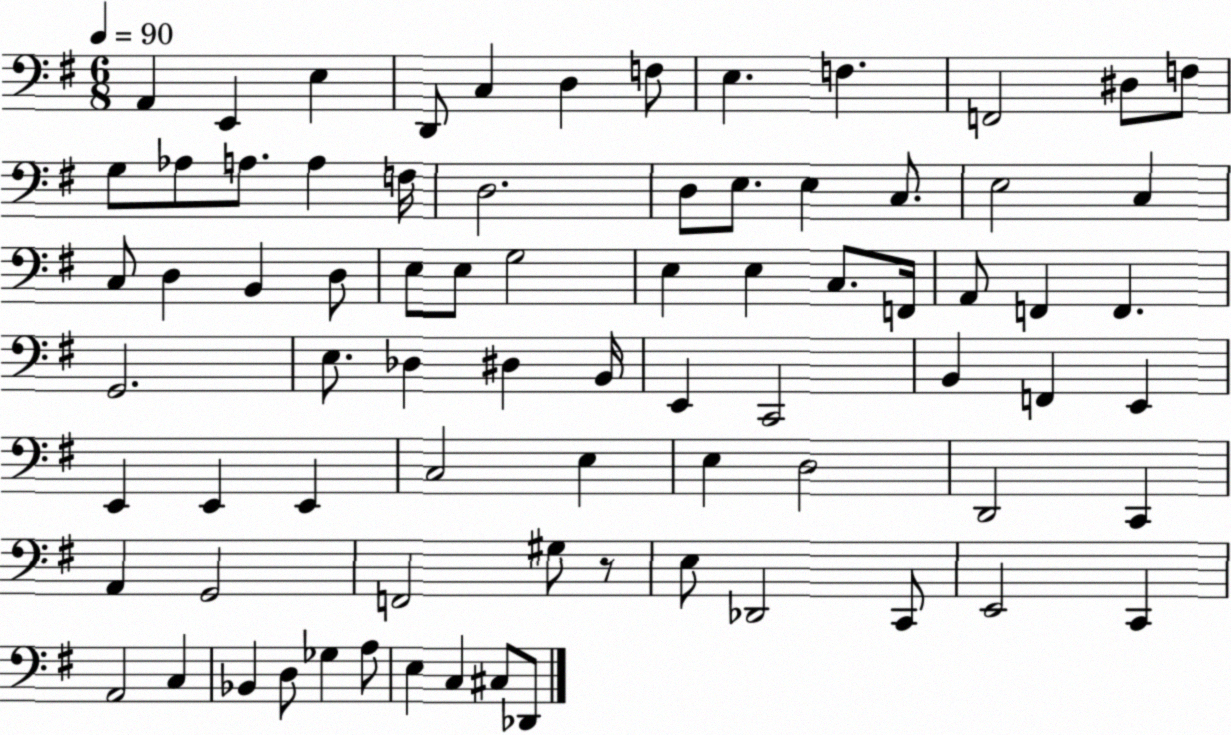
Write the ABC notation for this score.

X:1
T:
M:6/8
L:1/8
Q:1/4=90
K:G clef=bass
A,,2 E,,2 E,2 | D,, C,2 D,2 =F, | E,3 =F,3 | =F,,4 ^D, =F, |
G, _A, =A,3/2 =A,2 =F,/2 | D,6 | D, E,3/2 E,2 C,3/2 | E,4 C,2 |
C, D,2 B,,2 D, | E, E, G,4 | E,2 E,2 C,3/2 =F,,/2 | A,, =F,,2 =F,,3 |
G,,6 | E,3/2 _D,2 ^D,2 B,,/2 | E,,2 C,,4 | B,,2 =F,,2 E,,2 |
E,,2 E,,2 E,,2 | C,4 E,2 | E,2 D,4 | D,,4 C,,2 |
A,,2 G,,4 | =F,,4 ^G, z | E, _D,,4 C,, | E,,4 C,,2 |
A,,4 C,2 | _B,,2 D, _G,2 A, | E,2 C,2 ^C, _D,, |]